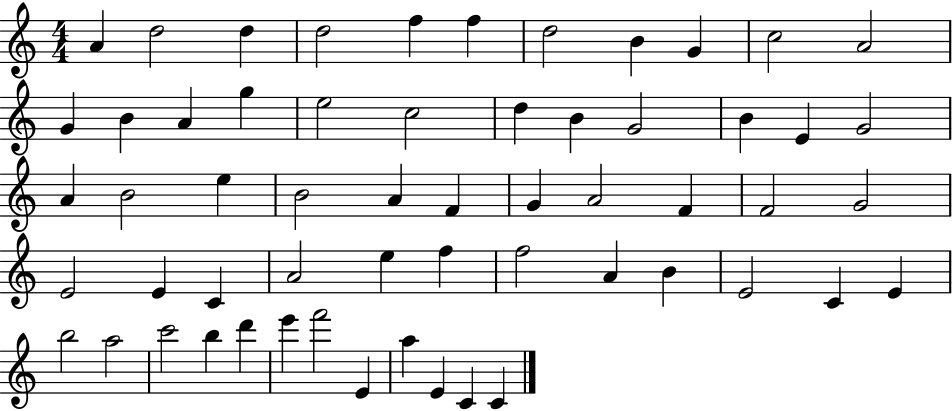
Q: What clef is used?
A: treble